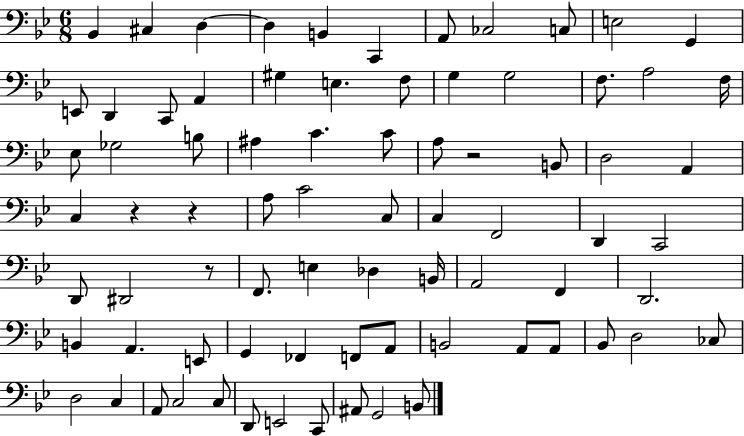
X:1
T:
M:6/8
L:1/8
K:Bb clef=bass
B,,2 ^C,2 D,2- | D,2 =B,,2 C,,2 | A,, _C,4 =C, | =E,4 G,,2 |
=E,, D,,2 C,, A,,2 | ^G,2 =E,3 F, | G,2 G,4 | F,3/2 A,4 F,/2 |
E, _G,4 =B, | ^A,2 C3 C | A, z4 =B,, | D,4 A,,2 |
C,2 z2 z2 | A, C4 C, | C,2 F,,4 | D,,2 C,,4 |
D,, ^D,,4 z | F,,3/2 =E,2 _D,2 =B,,/2 | A,,4 F,,2 | D,,6 |
=B,,2 A,,3 =E,, | G,,2 _F,,2 =F,, A,, | =B,,4 A,, A,, | B,, D,4 _C, |
D,4 C,2 | A,, C,4 C, | D,, =E,,4 C,, | ^A,, G,,4 =B,, |]